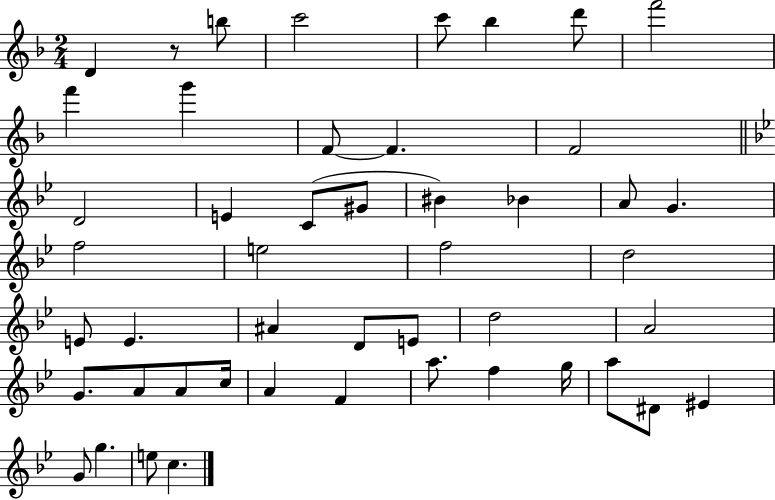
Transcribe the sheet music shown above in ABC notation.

X:1
T:
M:2/4
L:1/8
K:F
D2 z =b | c'4 | c' b2 d' | f'4 |
f'2 g'2 | F- F3 | F4 ||
K:Bb
D4 | =E2 (C ^G | ^B2) _B2 | A G3 |
f4 | =e4 | f4 | d4 |
=E =E3 | ^A2 D =E | d4 | A4 |
G3/2 A A c/2 | A2 F2 | a3/2 f2 g/2 | a ^D ^E2 |
G g3 | =e c3 |]